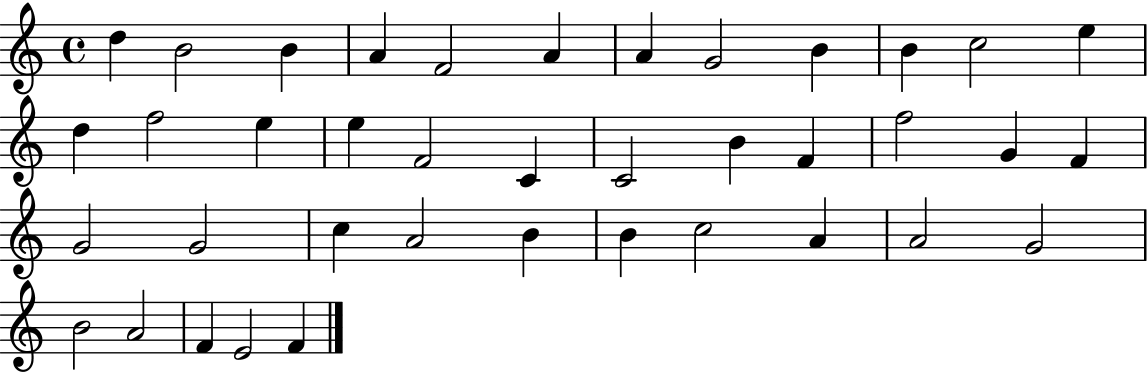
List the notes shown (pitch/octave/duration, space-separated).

D5/q B4/h B4/q A4/q F4/h A4/q A4/q G4/h B4/q B4/q C5/h E5/q D5/q F5/h E5/q E5/q F4/h C4/q C4/h B4/q F4/q F5/h G4/q F4/q G4/h G4/h C5/q A4/h B4/q B4/q C5/h A4/q A4/h G4/h B4/h A4/h F4/q E4/h F4/q